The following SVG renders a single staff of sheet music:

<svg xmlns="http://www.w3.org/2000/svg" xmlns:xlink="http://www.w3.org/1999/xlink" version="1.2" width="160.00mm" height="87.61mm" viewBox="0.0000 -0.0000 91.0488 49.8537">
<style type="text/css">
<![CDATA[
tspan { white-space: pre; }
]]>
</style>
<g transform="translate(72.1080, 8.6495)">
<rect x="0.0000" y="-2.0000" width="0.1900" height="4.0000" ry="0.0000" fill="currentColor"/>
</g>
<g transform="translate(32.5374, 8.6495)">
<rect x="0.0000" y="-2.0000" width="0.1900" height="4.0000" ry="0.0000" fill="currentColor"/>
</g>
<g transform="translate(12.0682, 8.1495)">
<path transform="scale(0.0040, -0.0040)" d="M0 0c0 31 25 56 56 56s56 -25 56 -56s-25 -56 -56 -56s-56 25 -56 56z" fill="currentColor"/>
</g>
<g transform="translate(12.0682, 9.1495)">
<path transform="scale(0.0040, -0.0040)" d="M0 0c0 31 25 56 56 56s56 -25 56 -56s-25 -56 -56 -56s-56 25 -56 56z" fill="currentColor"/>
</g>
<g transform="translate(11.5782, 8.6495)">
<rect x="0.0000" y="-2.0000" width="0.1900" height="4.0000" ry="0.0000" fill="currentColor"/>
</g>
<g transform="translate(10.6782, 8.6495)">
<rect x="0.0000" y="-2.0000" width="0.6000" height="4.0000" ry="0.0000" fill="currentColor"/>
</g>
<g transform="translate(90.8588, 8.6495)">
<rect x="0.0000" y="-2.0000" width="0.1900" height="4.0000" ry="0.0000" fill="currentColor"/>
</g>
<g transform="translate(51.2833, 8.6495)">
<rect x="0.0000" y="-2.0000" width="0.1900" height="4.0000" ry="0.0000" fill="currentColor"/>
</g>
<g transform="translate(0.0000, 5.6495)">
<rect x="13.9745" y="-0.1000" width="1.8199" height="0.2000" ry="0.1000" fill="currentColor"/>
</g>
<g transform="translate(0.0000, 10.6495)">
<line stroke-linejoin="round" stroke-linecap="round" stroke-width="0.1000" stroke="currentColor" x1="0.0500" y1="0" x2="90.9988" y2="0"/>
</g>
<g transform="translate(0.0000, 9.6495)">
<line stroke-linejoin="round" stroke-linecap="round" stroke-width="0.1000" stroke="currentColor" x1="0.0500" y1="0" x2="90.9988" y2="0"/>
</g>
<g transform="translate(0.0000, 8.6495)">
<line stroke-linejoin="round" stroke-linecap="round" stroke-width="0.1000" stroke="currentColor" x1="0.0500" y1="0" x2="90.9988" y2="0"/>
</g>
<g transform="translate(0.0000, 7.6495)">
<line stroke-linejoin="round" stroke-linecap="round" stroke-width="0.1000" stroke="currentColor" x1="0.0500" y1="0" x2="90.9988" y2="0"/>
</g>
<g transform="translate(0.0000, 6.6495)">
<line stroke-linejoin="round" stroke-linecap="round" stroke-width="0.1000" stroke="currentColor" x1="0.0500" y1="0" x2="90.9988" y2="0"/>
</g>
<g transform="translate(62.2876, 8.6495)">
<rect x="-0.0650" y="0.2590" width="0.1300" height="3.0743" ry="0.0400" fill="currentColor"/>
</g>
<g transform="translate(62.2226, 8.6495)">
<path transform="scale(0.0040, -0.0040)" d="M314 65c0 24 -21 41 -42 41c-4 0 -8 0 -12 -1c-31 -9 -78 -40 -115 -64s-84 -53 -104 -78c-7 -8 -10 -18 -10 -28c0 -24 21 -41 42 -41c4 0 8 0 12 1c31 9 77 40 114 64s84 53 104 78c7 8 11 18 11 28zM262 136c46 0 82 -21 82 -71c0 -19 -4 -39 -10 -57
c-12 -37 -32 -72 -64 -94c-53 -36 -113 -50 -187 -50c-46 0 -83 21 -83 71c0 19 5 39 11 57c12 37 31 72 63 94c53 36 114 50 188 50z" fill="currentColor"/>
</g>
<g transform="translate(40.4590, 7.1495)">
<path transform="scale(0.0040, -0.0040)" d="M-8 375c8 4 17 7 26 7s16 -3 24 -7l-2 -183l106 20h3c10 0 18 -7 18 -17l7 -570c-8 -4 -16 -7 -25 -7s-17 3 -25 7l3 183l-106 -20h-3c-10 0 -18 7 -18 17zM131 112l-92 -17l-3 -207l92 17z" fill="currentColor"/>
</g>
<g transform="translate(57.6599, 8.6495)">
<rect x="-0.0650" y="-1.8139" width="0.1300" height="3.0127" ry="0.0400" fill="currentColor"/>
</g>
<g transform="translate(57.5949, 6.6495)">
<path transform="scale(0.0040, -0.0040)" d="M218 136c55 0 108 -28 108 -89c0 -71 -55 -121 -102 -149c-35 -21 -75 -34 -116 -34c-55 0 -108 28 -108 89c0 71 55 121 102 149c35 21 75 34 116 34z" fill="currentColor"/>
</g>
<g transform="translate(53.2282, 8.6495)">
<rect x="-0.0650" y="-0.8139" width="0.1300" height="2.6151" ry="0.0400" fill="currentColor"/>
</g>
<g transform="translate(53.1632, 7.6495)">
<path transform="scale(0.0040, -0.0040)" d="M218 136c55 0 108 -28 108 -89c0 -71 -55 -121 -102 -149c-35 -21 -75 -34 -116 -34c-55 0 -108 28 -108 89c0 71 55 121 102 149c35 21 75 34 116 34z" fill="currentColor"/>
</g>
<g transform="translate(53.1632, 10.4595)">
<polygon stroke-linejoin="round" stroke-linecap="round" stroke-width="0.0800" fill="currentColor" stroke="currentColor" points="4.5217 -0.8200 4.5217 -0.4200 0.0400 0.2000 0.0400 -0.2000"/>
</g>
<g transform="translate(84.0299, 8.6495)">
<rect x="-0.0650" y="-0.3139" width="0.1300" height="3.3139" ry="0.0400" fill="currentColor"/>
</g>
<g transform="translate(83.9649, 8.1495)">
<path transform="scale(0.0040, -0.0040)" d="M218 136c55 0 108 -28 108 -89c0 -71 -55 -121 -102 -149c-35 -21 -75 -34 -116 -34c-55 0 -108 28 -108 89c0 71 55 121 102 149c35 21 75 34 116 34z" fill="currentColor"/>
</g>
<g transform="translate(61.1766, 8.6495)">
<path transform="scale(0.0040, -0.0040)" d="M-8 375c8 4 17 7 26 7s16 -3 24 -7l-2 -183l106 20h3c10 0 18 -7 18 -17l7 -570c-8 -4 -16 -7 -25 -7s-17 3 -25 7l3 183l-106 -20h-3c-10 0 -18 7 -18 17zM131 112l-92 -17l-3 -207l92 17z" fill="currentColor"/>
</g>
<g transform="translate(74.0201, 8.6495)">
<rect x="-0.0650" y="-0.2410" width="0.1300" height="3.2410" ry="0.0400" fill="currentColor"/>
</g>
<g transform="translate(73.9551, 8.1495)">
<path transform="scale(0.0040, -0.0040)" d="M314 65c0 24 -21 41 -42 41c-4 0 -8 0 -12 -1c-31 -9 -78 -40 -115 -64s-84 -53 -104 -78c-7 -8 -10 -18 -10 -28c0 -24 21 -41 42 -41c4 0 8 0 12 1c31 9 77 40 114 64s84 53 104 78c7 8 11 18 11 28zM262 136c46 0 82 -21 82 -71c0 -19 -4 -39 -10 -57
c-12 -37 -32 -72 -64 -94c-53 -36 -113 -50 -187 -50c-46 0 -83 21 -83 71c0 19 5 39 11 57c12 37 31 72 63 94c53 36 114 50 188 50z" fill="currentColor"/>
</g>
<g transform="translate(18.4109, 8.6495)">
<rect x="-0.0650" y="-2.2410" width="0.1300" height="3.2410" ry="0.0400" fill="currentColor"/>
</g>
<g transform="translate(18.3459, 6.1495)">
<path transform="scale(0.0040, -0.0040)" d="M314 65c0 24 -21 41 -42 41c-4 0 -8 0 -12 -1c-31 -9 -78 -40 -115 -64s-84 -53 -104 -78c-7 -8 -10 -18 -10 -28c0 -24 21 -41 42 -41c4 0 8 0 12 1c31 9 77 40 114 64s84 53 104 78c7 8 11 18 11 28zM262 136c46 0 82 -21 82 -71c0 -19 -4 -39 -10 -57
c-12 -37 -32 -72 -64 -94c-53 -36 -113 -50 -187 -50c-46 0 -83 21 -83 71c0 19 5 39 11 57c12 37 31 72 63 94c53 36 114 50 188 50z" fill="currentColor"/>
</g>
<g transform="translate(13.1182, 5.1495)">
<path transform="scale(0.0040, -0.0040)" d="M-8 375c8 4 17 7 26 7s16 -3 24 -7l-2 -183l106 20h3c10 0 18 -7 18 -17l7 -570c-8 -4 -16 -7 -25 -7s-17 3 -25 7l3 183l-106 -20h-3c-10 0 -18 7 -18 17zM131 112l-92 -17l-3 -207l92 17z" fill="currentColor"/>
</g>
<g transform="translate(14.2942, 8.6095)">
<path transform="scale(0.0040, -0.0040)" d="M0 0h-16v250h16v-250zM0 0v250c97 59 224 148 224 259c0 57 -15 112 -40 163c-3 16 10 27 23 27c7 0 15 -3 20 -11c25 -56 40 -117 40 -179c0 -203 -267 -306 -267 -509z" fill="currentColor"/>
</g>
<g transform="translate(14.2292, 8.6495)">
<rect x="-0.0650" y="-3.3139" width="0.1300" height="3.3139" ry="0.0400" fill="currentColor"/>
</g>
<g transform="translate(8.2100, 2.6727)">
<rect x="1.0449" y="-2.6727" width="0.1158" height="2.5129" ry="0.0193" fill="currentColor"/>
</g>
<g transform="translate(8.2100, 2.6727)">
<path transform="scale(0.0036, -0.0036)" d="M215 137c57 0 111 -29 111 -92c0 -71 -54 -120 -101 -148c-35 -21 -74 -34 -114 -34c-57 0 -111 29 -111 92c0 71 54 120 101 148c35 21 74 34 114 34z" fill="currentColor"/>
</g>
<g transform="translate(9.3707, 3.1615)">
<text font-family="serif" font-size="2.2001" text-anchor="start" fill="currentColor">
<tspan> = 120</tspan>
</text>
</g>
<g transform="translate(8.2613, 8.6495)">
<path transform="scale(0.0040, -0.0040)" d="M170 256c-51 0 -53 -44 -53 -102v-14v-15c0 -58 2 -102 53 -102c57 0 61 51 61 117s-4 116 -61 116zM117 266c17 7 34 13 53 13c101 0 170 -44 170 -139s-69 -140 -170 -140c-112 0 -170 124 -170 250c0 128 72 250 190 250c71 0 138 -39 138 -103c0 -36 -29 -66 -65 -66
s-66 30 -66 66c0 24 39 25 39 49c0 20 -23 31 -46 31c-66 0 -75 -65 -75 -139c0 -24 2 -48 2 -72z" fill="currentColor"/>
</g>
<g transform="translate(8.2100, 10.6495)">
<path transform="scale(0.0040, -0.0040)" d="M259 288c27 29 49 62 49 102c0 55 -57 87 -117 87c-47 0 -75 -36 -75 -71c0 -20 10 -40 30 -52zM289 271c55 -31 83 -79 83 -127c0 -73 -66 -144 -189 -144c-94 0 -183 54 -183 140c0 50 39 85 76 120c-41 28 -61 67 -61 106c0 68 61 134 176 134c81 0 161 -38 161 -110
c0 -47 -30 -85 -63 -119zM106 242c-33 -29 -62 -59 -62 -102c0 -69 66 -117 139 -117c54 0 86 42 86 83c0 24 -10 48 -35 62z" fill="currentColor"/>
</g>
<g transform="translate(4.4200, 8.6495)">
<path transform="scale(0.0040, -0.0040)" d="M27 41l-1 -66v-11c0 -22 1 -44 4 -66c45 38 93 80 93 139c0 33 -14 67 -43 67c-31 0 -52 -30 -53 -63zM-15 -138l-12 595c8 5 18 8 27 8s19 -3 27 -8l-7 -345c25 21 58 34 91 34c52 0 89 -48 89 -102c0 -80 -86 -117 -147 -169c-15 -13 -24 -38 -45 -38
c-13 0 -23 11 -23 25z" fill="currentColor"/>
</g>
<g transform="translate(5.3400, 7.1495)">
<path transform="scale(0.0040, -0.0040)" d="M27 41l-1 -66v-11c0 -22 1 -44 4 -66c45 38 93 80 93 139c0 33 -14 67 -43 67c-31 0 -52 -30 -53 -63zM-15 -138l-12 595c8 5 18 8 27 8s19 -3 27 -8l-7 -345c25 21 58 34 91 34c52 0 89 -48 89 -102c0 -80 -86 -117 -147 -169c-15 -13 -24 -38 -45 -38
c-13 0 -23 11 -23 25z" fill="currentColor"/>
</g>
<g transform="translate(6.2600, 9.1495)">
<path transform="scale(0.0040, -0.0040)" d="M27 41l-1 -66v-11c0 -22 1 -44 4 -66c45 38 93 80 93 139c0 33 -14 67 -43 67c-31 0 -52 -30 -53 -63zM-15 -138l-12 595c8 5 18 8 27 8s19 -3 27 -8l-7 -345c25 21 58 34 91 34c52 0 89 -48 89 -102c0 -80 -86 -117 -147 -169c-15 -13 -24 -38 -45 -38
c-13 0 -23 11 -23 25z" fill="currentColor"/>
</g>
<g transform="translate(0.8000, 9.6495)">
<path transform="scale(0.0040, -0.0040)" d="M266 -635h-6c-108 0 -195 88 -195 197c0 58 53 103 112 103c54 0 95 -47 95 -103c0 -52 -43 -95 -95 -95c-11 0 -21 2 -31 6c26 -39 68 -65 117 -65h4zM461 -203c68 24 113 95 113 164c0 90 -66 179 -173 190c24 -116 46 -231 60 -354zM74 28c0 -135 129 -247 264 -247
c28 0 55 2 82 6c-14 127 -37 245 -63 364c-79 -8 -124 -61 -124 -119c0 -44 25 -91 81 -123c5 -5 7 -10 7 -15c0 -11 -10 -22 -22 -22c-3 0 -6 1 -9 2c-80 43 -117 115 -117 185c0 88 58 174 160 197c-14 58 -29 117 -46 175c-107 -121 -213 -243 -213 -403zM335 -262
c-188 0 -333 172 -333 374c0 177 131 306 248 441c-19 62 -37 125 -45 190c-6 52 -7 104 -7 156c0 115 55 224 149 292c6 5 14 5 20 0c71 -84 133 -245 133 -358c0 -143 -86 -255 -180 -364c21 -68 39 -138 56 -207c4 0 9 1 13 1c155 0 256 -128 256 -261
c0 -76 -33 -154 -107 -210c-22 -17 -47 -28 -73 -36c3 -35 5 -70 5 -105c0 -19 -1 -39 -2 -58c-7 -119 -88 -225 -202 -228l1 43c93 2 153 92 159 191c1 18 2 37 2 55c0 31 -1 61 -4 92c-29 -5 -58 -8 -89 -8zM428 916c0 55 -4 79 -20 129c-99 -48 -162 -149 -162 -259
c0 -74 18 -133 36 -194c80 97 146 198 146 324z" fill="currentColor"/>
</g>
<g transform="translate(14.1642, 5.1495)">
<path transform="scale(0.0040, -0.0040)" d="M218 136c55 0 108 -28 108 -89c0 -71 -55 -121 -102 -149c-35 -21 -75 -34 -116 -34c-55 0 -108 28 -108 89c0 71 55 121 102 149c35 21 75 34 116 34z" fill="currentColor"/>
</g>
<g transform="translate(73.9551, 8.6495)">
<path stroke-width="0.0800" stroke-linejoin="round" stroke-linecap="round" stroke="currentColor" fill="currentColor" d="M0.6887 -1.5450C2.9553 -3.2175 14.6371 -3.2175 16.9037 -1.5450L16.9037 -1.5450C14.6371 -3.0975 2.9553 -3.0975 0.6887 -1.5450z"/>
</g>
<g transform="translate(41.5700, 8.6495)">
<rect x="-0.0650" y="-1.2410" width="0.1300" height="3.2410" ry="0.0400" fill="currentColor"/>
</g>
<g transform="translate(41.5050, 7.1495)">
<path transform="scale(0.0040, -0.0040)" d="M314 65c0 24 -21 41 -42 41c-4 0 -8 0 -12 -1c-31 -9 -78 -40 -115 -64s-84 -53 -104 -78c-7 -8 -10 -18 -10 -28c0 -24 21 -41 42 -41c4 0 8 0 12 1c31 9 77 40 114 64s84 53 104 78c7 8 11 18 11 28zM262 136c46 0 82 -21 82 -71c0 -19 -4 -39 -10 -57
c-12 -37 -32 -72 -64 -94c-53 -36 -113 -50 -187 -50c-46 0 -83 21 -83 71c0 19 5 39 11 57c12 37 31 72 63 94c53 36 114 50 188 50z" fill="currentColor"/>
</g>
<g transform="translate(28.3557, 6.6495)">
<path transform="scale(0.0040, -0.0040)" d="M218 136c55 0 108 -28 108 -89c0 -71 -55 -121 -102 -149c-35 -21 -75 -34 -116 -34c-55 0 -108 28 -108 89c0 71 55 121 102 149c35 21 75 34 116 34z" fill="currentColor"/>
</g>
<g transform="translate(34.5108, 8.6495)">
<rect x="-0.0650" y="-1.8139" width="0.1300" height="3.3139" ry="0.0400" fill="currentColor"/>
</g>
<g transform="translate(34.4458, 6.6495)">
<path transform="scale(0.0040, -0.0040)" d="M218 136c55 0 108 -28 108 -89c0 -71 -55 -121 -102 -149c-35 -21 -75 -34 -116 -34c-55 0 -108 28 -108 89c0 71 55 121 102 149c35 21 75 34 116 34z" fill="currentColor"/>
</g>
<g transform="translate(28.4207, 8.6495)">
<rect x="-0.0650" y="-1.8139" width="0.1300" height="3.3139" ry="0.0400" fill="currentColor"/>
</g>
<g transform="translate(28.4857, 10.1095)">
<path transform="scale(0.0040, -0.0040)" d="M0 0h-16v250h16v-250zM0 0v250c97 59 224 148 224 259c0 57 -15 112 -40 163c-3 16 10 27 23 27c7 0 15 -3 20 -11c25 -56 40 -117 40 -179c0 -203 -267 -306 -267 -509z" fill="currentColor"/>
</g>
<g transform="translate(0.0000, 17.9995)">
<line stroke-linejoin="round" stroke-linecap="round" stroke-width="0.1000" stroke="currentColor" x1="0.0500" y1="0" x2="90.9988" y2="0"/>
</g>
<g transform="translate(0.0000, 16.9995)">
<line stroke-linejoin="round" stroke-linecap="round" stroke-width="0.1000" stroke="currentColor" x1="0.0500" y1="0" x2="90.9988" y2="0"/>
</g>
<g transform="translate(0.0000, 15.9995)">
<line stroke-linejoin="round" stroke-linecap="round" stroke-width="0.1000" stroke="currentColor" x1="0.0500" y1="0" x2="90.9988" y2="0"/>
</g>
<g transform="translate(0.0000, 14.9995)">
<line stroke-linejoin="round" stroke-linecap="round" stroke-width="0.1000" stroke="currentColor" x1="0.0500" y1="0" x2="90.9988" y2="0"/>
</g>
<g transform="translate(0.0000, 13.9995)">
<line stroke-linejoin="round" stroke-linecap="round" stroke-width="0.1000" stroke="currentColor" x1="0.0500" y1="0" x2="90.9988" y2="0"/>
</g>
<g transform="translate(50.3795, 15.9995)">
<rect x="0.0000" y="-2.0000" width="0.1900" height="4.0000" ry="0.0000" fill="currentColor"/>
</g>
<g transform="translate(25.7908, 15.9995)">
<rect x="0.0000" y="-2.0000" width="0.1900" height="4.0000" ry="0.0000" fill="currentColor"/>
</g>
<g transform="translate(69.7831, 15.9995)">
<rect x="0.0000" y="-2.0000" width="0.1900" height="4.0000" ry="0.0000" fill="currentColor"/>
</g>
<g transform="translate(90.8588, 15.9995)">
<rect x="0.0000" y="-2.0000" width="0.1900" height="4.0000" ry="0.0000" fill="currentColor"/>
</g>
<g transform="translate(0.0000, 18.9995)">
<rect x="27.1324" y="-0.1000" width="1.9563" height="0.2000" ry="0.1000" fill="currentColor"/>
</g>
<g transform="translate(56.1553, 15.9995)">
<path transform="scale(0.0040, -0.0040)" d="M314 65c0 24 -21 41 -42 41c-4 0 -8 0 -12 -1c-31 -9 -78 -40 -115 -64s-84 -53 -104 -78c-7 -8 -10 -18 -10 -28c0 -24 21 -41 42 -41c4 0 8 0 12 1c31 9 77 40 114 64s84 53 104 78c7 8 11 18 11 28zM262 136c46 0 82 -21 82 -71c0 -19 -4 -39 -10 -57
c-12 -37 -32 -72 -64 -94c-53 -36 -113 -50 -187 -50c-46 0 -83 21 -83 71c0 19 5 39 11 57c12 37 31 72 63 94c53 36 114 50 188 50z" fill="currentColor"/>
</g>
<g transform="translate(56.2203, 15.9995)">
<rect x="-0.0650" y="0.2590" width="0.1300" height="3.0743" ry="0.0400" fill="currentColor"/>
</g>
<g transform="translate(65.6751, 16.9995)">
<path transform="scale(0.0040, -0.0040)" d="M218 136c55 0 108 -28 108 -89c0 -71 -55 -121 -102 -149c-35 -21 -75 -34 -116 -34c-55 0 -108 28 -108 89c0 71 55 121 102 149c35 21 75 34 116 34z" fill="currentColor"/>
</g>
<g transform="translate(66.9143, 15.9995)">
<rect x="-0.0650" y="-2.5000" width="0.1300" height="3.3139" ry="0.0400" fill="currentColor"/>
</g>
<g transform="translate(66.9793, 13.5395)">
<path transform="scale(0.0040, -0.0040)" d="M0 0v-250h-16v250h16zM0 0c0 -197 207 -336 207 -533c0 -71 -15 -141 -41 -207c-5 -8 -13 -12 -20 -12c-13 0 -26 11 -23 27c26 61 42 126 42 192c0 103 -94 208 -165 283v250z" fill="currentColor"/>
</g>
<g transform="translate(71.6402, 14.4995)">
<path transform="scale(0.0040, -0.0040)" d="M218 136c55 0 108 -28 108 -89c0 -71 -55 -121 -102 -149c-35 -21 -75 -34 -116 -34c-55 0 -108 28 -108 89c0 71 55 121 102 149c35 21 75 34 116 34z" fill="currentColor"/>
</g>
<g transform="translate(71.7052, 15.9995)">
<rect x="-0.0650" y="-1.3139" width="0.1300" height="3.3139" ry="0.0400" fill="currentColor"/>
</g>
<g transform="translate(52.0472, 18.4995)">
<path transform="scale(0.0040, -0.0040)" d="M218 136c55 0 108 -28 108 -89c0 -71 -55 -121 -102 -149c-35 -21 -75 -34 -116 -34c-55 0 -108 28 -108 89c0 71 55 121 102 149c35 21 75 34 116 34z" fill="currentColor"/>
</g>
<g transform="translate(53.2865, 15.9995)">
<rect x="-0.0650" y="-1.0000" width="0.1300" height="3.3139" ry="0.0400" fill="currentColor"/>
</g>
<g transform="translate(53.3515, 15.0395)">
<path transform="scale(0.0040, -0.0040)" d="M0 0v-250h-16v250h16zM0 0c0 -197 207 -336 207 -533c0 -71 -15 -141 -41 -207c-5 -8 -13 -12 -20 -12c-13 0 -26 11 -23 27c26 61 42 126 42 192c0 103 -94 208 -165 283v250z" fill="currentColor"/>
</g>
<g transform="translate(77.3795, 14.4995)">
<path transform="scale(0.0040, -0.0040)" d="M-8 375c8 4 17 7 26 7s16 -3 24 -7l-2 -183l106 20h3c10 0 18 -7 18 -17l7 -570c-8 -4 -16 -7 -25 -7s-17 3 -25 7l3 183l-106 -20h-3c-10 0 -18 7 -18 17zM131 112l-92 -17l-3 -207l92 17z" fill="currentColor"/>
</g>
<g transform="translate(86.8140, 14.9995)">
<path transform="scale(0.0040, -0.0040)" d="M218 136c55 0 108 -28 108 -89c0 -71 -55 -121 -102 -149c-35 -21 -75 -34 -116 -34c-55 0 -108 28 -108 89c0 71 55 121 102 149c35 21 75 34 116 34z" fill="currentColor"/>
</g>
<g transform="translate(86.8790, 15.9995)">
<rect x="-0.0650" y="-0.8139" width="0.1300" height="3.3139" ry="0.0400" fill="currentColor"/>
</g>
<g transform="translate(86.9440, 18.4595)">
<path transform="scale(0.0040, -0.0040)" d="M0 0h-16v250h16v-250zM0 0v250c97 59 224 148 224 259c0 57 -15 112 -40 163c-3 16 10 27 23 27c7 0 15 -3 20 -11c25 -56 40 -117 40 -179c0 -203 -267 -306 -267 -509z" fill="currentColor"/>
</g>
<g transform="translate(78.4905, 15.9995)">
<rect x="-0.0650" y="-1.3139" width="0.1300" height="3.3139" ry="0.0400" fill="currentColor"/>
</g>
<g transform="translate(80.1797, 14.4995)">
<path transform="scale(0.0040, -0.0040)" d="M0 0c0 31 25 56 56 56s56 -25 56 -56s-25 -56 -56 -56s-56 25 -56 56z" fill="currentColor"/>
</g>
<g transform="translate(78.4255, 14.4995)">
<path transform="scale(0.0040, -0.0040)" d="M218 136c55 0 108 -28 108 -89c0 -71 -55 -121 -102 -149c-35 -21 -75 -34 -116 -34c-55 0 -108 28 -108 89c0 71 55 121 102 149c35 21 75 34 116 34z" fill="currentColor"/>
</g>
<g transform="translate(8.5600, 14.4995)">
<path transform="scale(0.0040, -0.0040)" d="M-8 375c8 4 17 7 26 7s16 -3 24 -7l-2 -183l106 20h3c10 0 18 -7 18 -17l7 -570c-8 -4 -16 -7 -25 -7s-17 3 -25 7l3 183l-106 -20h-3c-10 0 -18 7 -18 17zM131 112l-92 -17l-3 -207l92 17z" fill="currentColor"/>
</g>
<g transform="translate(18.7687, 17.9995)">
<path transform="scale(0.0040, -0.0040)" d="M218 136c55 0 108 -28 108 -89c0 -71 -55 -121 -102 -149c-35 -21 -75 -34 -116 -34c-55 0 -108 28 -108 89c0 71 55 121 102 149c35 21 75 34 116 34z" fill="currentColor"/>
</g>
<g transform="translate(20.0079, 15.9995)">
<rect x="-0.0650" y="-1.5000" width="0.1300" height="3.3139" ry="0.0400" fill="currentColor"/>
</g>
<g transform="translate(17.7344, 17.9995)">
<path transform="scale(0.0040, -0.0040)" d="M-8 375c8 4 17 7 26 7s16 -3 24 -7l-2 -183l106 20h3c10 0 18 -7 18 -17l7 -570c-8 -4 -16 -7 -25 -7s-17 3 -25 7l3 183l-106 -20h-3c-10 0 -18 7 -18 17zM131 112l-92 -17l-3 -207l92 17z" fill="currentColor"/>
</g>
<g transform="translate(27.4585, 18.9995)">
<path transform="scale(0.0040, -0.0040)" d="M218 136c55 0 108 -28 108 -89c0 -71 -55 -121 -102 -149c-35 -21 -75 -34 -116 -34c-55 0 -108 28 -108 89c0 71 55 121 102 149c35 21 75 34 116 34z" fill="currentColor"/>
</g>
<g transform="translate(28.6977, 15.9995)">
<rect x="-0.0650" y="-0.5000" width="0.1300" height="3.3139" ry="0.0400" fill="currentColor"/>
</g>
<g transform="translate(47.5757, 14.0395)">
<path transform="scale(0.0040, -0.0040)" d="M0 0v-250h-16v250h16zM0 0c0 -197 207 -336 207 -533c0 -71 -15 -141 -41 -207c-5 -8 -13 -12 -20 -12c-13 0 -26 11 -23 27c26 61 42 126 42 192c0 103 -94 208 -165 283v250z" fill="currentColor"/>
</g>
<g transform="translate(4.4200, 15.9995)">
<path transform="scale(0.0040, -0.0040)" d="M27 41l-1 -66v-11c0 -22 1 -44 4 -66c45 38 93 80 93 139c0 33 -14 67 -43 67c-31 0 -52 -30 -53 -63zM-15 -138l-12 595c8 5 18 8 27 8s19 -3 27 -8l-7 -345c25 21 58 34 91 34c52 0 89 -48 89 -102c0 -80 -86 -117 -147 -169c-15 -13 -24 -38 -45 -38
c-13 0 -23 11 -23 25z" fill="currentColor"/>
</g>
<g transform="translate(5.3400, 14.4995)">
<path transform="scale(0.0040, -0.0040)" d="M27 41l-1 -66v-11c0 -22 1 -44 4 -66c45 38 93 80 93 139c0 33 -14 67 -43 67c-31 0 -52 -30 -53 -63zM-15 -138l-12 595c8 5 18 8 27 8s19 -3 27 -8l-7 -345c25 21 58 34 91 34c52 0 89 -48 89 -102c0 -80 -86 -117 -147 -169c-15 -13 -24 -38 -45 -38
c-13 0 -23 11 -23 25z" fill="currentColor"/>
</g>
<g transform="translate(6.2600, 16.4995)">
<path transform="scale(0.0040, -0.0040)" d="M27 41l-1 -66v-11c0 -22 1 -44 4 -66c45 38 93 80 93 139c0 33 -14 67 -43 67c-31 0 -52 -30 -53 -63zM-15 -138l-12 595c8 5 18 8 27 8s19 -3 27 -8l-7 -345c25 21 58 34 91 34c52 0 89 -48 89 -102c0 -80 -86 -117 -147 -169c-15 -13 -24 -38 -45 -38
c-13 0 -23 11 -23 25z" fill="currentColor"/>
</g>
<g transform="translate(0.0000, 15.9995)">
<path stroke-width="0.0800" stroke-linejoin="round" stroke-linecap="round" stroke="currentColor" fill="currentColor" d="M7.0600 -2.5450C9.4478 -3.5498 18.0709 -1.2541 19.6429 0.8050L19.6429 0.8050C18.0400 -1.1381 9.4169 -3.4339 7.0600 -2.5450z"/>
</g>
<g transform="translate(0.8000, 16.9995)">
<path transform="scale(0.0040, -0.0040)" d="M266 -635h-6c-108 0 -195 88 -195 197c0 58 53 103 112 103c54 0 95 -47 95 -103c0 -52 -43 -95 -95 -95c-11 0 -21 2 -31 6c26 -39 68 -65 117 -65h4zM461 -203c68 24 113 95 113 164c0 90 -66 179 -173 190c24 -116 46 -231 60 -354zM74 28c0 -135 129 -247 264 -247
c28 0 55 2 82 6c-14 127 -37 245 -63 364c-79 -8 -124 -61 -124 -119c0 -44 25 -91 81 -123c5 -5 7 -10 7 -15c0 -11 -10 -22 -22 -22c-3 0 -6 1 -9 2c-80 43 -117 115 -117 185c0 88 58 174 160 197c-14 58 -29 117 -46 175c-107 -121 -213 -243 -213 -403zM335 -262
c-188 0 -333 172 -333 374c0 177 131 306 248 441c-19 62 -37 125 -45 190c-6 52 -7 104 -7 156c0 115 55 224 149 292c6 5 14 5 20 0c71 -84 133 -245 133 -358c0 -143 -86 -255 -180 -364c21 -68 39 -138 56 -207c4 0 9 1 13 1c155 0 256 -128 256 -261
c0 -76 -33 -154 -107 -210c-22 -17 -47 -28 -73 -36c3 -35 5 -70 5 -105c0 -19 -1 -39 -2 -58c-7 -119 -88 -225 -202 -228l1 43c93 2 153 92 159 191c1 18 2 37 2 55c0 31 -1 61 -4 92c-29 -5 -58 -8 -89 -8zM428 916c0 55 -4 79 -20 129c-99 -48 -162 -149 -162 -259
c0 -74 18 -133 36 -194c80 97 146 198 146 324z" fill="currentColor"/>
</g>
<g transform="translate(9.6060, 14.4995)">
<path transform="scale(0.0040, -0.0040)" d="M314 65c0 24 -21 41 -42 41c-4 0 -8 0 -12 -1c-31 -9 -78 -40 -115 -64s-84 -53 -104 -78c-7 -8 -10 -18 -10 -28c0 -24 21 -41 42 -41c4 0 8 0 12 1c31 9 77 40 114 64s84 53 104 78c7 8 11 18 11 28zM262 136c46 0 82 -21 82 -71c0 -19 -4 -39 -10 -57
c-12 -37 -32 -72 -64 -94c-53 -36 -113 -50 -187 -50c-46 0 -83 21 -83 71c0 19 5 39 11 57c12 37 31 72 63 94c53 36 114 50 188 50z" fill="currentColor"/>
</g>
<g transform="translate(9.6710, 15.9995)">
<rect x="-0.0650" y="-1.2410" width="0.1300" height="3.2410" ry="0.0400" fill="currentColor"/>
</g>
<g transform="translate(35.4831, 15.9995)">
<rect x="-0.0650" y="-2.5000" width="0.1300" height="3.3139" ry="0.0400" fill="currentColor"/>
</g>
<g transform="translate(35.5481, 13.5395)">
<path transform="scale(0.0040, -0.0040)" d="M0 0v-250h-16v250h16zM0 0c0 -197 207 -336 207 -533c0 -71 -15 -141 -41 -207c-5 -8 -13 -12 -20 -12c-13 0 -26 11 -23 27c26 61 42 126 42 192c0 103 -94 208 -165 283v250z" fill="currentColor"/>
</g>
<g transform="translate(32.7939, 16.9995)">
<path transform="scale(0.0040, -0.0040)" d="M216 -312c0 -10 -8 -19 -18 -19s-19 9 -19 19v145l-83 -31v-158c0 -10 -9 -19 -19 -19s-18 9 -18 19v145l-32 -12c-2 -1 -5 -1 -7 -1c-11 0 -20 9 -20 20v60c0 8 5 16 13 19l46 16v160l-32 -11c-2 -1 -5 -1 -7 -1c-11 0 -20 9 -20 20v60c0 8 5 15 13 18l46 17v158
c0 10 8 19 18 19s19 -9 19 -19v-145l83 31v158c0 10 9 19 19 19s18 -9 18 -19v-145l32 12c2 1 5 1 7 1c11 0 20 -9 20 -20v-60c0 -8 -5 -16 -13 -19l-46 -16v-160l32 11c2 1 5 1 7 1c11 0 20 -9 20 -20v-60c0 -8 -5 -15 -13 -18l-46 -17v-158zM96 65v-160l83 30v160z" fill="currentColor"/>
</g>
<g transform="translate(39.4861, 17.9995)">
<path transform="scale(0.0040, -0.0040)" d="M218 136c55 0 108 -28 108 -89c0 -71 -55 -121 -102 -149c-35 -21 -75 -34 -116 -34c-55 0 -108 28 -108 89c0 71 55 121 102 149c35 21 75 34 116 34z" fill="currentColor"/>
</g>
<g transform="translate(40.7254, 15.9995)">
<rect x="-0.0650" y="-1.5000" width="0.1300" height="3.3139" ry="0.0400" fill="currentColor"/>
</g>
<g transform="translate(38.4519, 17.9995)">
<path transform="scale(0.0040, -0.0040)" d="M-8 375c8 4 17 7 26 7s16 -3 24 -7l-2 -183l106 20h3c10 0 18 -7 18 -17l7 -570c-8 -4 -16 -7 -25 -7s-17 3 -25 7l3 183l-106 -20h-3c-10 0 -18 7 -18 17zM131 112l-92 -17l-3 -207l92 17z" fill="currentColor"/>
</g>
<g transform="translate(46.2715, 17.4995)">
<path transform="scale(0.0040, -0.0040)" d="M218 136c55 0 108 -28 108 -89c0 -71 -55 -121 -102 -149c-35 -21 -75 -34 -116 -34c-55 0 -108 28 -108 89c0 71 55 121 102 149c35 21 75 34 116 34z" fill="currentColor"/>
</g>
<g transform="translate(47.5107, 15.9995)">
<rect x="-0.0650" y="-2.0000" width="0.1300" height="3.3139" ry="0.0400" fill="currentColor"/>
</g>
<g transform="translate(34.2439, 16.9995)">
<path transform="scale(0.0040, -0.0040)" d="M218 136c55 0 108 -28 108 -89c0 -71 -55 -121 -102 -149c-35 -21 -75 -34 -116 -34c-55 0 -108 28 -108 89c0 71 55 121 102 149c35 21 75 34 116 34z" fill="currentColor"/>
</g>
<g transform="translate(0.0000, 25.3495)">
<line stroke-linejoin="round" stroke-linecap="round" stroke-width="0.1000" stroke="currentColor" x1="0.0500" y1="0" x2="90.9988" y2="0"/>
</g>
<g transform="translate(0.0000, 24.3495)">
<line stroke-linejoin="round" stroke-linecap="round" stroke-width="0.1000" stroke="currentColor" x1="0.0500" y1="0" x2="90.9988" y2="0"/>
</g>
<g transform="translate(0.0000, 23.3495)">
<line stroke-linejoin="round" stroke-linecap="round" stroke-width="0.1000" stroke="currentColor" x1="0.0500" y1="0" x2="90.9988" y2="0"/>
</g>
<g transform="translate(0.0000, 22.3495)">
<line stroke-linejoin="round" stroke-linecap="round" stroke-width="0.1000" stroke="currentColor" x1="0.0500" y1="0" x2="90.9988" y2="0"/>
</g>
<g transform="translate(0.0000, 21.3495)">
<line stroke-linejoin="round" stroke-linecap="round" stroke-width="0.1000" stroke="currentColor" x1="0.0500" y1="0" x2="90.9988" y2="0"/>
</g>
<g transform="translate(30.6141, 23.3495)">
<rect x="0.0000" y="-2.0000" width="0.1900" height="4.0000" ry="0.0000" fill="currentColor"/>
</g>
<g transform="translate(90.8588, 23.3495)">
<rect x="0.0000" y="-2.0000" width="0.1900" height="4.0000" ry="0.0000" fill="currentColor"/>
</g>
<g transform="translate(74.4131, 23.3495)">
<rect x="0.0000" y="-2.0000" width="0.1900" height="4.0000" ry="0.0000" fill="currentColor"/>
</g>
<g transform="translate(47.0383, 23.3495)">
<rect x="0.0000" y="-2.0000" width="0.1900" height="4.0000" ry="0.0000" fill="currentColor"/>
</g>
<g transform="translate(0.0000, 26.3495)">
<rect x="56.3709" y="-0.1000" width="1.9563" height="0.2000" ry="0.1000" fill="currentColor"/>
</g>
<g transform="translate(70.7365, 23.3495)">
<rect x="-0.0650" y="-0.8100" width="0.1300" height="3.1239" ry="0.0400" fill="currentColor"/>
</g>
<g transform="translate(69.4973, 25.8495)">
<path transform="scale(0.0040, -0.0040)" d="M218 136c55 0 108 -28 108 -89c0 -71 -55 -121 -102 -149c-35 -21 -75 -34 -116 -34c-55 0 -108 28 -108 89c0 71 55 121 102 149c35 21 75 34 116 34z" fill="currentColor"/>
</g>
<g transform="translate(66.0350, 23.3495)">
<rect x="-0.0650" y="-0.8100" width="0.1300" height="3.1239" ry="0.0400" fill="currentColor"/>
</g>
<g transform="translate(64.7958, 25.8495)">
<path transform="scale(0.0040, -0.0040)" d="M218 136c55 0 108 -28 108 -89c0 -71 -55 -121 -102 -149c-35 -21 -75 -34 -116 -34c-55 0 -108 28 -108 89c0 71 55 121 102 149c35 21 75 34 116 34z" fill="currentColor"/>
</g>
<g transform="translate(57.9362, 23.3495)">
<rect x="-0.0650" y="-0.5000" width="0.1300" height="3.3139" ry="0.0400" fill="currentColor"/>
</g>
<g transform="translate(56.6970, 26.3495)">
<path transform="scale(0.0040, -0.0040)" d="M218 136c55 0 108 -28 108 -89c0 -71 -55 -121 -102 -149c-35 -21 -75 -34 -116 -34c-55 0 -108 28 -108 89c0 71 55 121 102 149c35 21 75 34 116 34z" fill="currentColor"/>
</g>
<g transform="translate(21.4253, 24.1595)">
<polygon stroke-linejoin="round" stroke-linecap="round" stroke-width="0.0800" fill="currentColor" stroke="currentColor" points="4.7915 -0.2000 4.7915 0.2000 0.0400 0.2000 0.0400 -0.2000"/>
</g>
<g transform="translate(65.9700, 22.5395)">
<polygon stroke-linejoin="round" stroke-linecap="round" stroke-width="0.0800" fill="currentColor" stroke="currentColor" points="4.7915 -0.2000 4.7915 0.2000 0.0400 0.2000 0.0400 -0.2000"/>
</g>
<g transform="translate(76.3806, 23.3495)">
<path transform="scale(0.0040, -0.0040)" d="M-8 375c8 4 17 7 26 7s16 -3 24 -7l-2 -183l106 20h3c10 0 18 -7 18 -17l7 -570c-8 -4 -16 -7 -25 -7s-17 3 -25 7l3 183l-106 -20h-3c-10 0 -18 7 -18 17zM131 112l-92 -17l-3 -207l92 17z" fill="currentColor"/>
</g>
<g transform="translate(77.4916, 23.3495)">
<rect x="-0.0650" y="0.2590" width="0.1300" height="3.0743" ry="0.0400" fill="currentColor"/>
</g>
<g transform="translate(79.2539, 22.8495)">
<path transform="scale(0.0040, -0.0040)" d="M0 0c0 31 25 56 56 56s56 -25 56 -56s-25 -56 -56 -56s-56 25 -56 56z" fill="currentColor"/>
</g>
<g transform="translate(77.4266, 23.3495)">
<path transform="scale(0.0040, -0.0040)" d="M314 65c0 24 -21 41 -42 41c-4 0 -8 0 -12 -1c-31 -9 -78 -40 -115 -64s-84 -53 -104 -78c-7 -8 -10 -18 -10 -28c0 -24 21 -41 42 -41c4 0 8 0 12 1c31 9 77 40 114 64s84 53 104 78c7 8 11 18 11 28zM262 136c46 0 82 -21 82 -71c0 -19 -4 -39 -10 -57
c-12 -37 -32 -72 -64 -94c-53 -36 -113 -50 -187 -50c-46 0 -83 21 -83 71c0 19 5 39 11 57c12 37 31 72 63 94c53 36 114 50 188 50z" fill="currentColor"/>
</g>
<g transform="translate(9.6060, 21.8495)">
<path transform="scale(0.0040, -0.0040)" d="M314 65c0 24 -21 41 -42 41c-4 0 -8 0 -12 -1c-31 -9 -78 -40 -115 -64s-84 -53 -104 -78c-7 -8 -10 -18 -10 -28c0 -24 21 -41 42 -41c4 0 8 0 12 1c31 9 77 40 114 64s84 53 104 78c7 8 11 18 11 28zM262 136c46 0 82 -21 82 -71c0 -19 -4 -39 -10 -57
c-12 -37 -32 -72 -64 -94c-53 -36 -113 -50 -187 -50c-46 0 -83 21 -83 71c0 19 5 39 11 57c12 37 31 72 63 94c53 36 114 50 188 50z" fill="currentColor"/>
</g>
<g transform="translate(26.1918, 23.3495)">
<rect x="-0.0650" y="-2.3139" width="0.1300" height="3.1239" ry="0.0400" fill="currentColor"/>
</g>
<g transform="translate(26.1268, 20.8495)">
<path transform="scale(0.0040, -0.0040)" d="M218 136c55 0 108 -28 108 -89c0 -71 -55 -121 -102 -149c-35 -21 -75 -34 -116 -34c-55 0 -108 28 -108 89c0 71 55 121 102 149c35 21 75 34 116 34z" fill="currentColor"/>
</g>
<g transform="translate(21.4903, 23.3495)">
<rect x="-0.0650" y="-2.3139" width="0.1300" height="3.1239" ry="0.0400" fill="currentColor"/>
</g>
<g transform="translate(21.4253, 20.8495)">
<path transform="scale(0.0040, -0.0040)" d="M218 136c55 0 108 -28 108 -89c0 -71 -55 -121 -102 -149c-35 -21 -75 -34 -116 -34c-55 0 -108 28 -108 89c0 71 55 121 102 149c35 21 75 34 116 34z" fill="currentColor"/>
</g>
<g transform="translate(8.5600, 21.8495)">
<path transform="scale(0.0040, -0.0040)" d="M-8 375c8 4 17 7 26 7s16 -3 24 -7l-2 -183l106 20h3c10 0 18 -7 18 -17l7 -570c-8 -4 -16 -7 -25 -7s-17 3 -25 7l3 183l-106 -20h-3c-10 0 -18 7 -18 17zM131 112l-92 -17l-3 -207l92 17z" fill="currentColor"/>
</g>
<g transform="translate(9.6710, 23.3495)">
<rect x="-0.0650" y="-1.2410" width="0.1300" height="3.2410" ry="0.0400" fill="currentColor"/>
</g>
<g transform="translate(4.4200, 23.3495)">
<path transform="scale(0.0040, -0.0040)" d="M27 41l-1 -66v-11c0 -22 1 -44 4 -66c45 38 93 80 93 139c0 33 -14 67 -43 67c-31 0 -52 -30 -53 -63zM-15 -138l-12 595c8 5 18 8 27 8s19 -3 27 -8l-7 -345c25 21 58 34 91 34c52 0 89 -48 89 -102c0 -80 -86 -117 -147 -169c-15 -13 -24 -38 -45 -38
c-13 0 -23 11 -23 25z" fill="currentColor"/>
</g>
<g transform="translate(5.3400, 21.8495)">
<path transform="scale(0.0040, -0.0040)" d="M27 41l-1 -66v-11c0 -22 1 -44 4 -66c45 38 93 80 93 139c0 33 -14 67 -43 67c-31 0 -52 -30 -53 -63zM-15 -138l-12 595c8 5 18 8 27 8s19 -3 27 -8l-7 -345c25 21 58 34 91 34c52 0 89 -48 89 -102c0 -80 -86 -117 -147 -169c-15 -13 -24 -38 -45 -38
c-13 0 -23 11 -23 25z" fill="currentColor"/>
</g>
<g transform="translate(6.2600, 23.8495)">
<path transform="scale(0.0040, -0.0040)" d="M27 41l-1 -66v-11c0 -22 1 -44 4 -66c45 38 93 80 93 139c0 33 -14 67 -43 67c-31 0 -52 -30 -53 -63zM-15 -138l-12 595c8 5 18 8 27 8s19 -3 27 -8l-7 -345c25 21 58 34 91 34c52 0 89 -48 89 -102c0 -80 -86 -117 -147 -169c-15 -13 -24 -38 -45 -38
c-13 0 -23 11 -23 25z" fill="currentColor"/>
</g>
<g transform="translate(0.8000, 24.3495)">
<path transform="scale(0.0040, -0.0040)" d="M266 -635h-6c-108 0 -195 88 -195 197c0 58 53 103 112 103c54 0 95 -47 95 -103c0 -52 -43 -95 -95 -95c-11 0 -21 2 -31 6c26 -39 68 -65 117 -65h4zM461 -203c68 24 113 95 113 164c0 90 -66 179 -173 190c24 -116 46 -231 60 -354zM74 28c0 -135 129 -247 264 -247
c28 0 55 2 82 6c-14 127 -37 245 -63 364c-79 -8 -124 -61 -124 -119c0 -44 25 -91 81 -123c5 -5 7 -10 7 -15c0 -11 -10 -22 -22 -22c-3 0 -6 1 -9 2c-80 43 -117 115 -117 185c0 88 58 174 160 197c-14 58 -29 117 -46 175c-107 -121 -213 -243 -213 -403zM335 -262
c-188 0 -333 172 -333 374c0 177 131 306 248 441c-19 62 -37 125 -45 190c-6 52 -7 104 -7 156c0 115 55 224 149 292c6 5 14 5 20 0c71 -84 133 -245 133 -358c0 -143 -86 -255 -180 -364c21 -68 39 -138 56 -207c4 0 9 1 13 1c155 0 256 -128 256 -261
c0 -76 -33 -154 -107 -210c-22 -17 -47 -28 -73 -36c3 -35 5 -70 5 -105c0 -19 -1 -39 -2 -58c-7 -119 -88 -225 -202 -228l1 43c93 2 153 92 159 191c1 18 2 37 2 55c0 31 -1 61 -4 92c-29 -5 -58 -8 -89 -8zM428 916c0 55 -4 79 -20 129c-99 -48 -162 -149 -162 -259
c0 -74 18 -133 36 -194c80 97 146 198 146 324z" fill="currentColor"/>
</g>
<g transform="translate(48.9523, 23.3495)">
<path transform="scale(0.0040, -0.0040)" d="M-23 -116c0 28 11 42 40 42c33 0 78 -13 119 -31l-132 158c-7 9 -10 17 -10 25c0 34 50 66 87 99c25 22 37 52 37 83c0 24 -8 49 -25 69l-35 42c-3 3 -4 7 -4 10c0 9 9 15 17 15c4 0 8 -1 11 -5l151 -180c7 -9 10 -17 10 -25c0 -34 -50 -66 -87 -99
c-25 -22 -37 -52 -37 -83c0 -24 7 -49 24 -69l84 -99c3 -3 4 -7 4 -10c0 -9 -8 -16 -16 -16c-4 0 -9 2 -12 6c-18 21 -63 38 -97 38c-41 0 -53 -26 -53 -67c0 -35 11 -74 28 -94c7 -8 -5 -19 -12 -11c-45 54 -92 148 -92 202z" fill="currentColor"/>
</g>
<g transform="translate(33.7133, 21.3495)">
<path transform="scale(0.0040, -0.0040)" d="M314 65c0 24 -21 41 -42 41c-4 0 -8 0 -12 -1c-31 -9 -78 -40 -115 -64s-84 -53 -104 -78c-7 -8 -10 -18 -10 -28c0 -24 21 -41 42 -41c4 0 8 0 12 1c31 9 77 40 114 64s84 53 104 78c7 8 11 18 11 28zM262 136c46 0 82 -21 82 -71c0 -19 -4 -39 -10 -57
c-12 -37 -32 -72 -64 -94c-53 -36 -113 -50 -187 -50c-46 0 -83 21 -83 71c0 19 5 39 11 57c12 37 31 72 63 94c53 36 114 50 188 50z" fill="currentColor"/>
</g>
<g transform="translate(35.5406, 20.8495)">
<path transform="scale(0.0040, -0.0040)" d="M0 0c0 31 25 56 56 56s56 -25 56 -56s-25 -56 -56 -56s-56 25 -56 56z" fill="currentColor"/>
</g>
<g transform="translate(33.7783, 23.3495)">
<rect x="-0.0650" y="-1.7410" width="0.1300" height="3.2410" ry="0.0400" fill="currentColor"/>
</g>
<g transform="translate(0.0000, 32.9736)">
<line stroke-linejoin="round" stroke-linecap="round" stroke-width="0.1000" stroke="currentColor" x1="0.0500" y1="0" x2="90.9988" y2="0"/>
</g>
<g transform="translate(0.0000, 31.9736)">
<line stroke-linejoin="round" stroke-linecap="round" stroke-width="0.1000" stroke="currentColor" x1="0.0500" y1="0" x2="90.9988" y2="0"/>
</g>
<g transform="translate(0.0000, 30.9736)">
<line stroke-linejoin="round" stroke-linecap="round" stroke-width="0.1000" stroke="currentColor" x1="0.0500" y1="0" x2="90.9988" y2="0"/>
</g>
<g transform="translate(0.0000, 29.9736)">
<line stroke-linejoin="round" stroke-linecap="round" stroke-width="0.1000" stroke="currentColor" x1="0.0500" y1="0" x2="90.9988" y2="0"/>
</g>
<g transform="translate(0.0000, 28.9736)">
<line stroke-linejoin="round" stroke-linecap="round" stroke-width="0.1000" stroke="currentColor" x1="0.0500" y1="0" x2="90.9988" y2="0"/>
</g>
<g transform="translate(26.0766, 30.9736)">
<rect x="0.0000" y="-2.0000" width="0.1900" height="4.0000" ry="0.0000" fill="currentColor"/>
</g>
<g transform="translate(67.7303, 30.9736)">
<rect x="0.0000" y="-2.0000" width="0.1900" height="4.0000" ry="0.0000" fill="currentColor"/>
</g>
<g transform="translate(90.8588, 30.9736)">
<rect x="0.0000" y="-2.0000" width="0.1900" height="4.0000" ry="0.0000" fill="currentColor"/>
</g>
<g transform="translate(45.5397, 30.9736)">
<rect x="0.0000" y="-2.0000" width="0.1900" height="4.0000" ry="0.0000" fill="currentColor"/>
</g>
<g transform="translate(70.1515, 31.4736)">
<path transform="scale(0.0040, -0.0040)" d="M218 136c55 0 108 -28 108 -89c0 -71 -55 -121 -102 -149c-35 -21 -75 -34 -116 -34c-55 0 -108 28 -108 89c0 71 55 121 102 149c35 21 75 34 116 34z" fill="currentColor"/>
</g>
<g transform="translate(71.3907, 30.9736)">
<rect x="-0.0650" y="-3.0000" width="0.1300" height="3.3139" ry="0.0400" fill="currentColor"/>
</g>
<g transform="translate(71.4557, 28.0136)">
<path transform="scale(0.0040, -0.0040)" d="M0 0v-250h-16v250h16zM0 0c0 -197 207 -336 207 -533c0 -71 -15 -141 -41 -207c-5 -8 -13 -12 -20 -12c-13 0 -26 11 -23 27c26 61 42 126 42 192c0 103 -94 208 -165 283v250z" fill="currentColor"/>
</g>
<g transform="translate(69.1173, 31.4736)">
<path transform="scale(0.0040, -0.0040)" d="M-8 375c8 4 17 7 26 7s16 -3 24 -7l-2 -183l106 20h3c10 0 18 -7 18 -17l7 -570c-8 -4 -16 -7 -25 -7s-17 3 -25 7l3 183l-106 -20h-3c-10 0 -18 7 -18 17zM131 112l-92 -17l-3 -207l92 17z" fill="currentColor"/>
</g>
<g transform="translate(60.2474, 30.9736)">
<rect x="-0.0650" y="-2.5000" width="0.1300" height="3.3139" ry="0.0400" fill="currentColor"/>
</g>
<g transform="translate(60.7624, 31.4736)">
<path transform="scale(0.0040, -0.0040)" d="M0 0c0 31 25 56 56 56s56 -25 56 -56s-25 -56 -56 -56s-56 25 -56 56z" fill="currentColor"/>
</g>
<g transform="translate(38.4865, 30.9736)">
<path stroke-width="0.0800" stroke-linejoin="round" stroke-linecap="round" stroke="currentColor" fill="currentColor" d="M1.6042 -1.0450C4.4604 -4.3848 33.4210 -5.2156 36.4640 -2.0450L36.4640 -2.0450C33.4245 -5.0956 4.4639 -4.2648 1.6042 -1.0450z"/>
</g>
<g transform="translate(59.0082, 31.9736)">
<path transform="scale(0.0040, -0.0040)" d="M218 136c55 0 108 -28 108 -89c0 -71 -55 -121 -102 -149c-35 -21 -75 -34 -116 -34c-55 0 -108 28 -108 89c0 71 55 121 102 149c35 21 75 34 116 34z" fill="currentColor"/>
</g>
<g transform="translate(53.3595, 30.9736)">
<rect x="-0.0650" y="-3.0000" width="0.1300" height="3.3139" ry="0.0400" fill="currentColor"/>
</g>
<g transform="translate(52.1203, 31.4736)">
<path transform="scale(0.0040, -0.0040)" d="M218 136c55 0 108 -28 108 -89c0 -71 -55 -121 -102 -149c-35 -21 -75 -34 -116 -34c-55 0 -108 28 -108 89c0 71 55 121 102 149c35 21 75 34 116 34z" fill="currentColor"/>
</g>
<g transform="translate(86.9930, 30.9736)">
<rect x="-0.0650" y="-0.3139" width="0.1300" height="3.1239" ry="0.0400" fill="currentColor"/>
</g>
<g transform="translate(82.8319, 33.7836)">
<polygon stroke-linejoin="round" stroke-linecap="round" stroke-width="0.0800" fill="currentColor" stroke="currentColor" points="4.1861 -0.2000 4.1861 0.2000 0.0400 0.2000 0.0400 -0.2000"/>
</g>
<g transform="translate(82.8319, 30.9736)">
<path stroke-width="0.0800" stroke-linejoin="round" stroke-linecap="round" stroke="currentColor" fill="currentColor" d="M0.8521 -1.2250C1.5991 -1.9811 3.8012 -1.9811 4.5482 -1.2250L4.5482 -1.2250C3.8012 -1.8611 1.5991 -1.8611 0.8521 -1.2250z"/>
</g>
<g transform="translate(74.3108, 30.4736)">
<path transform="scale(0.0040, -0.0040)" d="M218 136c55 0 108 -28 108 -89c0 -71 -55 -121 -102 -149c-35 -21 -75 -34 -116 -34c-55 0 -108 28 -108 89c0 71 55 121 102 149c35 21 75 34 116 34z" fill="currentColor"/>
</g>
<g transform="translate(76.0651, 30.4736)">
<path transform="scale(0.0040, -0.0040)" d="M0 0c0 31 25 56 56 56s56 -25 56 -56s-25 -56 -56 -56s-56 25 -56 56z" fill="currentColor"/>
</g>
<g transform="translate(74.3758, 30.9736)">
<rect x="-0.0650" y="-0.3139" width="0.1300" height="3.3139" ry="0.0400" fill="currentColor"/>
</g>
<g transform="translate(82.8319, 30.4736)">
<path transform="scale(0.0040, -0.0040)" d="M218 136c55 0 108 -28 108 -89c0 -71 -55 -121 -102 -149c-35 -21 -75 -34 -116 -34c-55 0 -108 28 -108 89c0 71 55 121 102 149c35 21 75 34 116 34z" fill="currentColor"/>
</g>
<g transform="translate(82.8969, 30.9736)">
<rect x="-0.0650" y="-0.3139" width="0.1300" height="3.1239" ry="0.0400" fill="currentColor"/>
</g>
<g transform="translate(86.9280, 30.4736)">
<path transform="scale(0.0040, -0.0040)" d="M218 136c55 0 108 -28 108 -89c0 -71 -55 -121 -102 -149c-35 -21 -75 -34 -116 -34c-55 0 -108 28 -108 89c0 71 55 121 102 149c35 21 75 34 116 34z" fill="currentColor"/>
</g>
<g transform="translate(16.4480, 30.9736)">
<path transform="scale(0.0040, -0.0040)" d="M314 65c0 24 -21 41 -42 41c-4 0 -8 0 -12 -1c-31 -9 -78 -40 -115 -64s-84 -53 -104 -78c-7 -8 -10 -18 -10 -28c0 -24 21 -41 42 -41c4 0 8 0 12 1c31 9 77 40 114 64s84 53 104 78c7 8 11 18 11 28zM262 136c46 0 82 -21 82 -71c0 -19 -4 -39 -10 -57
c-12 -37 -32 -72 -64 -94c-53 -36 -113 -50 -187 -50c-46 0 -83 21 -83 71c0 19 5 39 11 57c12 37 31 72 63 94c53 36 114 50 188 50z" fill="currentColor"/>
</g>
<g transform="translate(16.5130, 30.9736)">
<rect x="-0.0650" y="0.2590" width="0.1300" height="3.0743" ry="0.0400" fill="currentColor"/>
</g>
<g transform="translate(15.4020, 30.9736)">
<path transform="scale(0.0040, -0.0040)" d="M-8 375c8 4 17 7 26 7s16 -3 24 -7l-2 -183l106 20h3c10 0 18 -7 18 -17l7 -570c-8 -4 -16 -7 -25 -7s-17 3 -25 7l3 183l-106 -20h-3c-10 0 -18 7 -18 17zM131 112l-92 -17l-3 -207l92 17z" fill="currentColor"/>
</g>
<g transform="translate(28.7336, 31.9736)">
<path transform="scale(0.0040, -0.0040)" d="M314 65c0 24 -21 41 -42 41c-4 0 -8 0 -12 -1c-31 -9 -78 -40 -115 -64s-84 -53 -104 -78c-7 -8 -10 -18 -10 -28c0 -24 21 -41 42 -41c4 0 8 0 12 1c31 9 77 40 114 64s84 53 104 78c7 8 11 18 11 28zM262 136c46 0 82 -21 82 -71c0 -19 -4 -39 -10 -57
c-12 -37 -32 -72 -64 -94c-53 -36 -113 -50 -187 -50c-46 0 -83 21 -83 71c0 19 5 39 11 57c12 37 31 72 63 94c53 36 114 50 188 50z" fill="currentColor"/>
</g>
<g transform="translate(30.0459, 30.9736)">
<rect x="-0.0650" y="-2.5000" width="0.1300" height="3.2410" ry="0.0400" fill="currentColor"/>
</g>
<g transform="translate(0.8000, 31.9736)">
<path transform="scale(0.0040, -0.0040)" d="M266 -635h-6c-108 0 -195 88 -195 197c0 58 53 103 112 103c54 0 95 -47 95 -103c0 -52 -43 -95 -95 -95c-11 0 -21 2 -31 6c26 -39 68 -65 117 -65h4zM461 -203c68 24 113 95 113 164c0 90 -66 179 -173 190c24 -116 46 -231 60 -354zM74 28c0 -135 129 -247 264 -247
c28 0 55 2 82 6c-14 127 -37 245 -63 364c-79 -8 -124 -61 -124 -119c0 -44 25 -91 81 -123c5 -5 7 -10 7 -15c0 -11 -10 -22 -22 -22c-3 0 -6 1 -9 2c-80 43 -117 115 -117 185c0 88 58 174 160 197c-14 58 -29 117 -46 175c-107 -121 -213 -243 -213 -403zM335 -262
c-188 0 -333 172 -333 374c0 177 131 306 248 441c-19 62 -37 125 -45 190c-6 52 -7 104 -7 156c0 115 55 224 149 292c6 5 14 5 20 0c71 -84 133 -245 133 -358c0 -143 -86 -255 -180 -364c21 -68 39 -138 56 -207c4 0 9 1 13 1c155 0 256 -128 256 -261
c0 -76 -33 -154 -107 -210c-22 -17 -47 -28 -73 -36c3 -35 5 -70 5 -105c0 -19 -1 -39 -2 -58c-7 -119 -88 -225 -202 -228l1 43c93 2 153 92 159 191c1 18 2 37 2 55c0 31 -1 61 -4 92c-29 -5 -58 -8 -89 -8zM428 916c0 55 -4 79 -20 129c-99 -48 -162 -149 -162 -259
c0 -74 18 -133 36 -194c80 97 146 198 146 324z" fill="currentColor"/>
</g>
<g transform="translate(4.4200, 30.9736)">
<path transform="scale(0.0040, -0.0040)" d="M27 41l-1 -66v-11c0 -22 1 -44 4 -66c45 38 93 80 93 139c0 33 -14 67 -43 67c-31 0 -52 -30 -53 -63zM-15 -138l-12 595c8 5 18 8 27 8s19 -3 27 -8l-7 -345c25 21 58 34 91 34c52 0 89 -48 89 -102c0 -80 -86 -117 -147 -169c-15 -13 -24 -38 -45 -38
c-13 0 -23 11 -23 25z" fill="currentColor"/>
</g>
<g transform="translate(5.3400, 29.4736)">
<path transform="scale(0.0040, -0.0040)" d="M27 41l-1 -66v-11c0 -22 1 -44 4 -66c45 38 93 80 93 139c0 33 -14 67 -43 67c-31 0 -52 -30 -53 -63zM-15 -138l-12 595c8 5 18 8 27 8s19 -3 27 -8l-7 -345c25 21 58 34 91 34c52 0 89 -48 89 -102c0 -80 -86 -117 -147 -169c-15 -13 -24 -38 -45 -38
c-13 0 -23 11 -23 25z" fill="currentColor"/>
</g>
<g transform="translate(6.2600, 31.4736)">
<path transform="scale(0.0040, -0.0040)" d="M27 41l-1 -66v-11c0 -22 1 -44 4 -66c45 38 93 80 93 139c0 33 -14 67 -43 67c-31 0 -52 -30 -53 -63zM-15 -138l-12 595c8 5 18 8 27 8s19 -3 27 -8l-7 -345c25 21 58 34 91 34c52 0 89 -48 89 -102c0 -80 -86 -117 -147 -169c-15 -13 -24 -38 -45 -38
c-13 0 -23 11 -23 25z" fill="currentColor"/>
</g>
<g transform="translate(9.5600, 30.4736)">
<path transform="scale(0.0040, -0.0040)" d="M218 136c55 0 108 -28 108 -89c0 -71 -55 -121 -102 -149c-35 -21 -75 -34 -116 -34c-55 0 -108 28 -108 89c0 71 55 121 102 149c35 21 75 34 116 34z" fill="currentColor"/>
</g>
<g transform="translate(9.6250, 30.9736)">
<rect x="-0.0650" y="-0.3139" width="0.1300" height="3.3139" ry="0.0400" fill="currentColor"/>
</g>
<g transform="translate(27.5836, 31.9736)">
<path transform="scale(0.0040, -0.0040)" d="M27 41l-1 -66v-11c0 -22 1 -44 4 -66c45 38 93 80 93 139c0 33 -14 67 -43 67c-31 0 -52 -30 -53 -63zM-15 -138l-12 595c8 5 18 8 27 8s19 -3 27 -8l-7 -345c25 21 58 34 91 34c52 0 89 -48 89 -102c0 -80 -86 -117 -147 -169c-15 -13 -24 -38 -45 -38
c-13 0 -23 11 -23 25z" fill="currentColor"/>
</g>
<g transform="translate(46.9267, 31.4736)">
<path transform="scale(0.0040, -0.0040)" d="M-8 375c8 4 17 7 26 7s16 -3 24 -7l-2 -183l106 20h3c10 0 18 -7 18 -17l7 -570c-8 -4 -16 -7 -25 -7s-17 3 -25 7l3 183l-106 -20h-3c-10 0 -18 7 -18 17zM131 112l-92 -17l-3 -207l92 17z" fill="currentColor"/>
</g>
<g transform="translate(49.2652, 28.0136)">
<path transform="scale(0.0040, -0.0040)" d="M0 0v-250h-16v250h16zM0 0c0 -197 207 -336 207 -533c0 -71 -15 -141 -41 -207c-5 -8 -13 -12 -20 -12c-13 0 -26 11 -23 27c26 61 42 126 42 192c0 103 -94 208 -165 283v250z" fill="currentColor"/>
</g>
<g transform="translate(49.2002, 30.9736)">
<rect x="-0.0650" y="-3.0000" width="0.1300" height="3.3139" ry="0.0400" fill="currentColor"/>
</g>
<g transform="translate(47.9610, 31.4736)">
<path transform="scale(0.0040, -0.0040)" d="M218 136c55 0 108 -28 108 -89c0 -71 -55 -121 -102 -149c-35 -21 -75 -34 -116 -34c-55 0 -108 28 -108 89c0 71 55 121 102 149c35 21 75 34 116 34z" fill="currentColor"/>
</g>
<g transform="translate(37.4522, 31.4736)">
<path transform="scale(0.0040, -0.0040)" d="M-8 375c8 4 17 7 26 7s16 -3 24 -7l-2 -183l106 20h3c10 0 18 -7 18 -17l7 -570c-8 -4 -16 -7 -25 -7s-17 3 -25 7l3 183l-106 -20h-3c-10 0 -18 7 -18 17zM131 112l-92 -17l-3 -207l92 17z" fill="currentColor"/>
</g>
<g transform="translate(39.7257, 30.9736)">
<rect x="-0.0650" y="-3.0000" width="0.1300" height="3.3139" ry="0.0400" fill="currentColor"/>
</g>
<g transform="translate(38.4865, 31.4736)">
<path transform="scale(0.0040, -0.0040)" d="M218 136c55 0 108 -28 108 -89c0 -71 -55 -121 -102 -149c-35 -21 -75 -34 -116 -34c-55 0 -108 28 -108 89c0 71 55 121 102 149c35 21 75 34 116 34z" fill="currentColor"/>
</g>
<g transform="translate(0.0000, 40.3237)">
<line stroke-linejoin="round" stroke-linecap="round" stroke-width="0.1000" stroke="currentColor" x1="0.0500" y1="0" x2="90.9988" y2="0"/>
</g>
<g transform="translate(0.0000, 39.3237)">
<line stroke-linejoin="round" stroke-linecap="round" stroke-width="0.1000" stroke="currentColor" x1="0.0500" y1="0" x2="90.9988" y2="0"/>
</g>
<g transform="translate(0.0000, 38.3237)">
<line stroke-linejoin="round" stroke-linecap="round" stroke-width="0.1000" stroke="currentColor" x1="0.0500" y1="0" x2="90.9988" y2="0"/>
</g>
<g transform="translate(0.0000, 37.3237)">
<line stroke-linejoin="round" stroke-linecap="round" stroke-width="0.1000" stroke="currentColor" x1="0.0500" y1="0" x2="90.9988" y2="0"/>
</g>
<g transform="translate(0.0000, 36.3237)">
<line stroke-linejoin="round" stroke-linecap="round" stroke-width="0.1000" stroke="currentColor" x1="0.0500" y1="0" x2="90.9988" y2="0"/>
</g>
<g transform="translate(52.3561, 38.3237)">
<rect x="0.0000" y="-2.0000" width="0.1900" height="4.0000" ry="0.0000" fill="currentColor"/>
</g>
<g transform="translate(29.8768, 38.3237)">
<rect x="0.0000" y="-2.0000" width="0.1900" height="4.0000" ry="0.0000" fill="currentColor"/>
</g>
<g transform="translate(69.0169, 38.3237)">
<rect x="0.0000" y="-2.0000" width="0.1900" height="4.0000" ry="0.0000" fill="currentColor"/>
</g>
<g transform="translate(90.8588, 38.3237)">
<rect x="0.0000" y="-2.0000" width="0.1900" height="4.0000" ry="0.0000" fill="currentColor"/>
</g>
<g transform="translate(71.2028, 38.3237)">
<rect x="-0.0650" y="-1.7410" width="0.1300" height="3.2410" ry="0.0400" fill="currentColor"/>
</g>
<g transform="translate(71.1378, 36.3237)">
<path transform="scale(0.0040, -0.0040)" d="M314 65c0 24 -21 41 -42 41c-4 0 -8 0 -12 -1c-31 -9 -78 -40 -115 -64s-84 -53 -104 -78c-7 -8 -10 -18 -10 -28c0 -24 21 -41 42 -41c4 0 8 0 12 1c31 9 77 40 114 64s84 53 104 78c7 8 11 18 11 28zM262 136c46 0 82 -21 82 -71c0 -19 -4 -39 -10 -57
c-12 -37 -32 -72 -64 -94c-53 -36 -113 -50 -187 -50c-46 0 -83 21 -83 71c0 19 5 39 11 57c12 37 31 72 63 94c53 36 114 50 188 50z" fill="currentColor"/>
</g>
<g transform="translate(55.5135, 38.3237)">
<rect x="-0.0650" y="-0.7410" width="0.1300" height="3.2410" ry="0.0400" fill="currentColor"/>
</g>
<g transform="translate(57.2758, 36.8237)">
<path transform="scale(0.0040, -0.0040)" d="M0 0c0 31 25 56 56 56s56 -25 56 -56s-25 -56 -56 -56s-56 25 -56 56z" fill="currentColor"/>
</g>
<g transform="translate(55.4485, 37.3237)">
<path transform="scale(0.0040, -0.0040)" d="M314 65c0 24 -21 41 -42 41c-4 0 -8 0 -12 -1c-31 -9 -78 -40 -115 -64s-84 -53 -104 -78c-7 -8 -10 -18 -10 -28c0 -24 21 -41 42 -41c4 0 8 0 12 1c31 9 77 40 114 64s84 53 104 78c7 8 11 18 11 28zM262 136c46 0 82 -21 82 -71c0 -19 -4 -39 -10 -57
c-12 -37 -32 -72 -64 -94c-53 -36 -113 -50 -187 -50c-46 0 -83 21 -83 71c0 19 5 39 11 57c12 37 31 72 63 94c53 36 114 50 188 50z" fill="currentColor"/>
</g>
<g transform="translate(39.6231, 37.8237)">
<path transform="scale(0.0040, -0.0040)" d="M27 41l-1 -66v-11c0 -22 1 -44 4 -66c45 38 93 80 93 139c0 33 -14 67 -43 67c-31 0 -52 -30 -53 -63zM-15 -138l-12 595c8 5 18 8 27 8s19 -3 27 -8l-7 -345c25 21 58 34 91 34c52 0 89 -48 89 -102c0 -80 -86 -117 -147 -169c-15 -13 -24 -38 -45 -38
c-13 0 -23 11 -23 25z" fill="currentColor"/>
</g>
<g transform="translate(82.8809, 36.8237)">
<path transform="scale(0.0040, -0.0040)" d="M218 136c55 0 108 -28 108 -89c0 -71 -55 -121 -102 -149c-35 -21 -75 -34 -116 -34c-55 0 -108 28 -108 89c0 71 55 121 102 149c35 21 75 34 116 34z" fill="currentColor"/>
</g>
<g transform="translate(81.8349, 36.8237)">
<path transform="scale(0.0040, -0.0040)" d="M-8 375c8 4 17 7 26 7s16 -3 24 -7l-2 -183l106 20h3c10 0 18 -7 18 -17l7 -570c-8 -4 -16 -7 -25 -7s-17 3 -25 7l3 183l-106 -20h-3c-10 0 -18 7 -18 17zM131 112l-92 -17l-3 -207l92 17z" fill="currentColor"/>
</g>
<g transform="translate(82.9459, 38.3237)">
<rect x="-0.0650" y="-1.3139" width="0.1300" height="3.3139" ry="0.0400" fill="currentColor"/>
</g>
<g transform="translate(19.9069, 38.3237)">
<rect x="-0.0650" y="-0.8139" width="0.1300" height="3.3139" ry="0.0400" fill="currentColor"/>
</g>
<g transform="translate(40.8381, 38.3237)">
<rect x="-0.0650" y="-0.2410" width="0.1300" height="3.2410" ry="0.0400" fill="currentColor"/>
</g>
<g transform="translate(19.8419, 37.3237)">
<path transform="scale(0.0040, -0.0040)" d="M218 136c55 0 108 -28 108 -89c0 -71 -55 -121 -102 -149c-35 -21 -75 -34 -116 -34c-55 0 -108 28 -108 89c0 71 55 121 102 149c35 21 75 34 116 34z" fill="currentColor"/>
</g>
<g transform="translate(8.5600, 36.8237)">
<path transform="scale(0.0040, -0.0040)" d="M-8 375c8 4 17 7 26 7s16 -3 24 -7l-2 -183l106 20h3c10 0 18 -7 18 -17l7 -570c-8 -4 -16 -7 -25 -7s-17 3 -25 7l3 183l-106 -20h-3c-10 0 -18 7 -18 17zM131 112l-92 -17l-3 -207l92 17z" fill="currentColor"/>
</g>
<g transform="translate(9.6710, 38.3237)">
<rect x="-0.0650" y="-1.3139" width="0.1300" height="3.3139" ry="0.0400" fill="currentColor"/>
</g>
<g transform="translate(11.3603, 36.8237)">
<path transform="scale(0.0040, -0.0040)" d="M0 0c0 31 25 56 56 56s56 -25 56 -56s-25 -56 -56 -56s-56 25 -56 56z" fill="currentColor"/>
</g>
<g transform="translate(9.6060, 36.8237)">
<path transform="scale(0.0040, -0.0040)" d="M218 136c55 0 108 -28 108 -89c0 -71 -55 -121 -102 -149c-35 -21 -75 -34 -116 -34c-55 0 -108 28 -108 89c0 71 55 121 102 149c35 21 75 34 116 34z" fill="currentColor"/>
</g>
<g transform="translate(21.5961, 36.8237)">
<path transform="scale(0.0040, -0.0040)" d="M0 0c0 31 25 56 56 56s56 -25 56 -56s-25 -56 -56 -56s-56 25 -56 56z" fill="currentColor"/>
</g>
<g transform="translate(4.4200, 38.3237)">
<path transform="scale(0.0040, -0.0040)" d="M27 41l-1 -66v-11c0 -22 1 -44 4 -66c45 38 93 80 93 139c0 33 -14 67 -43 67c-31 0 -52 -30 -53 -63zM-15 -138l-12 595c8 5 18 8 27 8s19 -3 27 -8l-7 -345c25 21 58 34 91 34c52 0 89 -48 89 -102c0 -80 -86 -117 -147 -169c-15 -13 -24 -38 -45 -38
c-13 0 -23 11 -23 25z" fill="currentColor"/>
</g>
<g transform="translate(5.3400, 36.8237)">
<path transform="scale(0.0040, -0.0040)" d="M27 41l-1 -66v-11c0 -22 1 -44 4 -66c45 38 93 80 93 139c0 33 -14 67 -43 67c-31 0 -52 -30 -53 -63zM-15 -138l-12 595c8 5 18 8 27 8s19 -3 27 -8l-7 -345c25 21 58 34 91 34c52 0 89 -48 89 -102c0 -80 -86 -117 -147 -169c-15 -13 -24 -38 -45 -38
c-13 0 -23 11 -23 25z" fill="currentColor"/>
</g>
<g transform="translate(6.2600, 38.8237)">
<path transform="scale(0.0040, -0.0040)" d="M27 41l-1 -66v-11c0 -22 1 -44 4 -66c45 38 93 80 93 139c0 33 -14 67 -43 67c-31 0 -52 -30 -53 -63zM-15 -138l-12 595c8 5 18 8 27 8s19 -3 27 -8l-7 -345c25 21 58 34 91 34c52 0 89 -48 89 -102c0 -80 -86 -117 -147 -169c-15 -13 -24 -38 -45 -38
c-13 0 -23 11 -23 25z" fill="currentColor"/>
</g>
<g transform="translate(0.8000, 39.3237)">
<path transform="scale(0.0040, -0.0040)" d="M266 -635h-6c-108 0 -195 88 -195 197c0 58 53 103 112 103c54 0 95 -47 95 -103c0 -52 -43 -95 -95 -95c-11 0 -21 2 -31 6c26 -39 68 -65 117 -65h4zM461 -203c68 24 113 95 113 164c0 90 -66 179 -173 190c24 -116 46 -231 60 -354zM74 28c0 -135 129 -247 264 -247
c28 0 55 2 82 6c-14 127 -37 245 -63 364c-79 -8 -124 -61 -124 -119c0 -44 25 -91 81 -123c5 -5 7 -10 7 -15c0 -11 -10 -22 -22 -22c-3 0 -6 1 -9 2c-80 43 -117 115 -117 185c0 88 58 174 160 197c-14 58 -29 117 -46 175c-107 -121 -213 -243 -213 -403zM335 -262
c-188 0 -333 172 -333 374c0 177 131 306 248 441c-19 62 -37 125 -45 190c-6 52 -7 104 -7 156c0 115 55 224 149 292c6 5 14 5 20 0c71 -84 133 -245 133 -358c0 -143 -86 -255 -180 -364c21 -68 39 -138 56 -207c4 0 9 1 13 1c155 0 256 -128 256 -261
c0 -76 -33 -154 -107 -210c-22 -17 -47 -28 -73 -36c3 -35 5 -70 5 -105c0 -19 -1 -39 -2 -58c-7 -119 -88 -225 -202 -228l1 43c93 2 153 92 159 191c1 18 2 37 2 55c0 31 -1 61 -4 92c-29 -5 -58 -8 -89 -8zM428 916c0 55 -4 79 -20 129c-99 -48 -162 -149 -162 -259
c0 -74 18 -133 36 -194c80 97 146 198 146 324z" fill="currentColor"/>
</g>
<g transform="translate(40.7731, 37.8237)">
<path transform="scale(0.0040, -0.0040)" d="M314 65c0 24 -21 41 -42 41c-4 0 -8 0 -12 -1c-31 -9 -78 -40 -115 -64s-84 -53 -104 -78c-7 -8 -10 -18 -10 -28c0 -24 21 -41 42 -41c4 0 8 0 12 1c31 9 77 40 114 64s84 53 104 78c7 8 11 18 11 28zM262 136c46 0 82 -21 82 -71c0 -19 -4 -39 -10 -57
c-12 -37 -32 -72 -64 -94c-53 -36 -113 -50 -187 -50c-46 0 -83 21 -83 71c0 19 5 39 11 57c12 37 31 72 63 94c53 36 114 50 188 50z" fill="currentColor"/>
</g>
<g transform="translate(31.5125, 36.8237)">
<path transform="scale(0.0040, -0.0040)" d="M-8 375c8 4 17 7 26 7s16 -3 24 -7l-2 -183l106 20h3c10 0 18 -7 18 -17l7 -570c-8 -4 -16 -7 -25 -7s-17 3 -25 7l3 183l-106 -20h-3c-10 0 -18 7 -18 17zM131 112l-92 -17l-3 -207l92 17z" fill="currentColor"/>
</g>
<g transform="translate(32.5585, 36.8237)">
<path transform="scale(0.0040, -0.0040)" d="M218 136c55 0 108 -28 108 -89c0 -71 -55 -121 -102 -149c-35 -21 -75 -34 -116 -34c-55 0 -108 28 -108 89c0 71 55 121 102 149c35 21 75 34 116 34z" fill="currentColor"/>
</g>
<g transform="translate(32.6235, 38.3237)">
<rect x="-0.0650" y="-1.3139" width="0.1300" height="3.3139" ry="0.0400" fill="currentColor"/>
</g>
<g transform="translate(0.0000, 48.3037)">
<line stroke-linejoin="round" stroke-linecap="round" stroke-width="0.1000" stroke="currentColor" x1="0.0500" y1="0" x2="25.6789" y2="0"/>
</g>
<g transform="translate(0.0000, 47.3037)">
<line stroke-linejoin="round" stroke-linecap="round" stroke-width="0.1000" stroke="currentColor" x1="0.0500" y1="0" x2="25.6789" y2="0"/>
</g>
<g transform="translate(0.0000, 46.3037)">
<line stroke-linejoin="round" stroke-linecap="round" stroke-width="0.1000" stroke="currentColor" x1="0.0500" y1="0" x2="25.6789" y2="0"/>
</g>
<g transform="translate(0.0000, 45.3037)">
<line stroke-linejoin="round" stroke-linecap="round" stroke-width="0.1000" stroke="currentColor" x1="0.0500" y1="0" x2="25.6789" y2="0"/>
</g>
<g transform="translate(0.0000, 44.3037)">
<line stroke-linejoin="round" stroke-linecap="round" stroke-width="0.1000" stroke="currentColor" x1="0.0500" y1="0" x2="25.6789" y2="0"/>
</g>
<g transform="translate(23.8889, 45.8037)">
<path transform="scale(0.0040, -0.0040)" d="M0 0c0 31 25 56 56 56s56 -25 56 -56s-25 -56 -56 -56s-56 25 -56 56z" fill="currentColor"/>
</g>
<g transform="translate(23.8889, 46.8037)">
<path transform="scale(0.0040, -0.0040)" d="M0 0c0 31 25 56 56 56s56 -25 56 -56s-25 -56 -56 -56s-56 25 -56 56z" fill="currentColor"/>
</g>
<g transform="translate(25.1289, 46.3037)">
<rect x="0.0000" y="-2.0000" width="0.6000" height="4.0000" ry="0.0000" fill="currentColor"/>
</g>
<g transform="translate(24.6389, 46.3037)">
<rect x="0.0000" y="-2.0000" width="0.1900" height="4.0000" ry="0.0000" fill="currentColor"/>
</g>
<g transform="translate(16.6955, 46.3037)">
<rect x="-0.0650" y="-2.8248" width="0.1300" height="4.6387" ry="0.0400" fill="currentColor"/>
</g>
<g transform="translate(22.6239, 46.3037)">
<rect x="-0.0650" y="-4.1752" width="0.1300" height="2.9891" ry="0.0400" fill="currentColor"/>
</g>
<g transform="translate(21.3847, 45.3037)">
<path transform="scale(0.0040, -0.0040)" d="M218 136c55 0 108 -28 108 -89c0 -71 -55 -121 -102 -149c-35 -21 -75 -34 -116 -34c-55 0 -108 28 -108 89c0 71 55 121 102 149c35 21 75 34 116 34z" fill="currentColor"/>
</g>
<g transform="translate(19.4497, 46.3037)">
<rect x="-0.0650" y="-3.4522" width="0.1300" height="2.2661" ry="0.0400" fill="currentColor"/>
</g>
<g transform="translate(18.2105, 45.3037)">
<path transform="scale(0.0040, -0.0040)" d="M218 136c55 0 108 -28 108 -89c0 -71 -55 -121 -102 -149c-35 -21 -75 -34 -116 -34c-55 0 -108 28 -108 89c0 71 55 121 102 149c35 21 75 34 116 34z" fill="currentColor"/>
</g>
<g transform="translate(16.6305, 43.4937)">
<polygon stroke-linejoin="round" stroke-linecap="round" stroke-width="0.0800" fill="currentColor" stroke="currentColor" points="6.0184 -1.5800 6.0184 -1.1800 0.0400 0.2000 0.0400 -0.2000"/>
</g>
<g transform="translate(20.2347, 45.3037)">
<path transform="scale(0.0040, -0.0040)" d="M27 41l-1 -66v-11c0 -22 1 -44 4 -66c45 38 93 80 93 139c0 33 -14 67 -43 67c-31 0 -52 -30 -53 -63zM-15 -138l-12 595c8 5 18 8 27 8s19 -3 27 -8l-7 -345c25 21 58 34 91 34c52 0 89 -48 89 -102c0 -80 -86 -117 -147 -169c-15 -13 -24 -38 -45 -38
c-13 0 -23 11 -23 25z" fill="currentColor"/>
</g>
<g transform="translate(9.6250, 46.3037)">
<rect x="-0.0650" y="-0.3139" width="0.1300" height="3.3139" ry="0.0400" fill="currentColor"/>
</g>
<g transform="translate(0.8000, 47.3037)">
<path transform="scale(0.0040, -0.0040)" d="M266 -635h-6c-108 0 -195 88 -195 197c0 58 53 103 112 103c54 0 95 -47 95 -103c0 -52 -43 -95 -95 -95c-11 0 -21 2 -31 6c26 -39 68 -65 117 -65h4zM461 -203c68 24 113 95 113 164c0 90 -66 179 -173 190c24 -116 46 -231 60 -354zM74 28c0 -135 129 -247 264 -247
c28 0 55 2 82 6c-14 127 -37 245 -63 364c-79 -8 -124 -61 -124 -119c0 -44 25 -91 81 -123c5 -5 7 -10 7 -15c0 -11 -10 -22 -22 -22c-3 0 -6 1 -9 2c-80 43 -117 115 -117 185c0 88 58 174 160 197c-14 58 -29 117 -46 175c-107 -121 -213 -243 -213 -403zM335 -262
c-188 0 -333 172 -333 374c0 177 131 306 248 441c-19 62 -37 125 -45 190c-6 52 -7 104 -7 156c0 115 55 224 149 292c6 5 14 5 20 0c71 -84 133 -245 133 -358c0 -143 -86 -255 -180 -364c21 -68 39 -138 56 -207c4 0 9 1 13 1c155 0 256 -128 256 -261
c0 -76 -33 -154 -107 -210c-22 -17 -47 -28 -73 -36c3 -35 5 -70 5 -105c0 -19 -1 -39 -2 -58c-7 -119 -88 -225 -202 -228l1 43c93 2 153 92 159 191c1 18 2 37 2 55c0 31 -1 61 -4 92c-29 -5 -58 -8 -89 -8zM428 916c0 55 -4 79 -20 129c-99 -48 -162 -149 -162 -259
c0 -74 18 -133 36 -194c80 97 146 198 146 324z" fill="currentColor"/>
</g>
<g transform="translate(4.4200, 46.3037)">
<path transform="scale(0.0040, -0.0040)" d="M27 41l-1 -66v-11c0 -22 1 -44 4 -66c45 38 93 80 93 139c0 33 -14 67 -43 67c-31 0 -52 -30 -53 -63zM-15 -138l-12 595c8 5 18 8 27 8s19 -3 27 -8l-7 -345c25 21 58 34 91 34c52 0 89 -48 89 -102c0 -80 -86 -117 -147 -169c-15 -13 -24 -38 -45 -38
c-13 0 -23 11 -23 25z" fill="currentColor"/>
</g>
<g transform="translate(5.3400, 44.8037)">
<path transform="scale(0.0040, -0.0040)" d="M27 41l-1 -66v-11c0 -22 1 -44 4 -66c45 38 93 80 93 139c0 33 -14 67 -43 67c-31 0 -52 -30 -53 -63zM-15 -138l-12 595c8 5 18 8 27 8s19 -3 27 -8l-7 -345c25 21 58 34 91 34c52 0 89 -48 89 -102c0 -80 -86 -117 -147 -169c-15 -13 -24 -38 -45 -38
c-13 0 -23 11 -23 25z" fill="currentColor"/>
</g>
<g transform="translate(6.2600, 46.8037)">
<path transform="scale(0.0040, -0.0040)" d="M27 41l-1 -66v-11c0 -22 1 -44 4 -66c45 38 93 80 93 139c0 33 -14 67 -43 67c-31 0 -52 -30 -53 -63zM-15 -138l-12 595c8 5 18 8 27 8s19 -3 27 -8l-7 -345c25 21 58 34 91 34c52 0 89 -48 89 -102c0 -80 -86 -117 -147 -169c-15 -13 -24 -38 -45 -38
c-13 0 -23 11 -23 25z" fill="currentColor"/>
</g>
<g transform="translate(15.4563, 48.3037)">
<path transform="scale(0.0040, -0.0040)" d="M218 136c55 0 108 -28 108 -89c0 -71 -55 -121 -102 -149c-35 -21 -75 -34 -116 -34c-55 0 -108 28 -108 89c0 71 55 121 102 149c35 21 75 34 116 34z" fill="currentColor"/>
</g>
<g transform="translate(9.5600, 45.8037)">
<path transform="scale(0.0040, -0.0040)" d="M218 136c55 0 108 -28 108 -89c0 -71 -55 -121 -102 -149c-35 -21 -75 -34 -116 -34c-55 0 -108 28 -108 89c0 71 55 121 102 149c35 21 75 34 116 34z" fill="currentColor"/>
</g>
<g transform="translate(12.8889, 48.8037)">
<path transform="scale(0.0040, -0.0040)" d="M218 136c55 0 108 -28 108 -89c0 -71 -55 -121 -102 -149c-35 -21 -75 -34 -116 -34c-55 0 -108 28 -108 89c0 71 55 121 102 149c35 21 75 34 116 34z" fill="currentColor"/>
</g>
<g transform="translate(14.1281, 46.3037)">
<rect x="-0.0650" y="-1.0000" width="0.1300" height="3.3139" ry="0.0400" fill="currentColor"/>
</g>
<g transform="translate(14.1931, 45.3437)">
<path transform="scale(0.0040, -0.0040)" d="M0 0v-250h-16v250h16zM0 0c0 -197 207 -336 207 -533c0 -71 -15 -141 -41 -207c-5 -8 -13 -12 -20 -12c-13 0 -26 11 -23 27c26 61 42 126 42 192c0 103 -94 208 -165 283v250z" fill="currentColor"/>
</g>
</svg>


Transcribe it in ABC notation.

X:1
T:
M:6/8
L:1/8
Q:1/4=120
K:Eb
|: =b g4 f | f2 =e4 | d f =B4 | (c4 c2 |
=e4 =E2) | C2 ^G =E2 F | D B4 G | e2 =e3 d |
=e4 g g | f6 | z2 C2 D D | =B6 |
c2 =B4 | _G4 (=A2 | =A =A2 G3 | =A c3) c- c |
=e3 d3 | =e2 _c4 | d6 | f4 =e2 |
c2 D E d _d :|